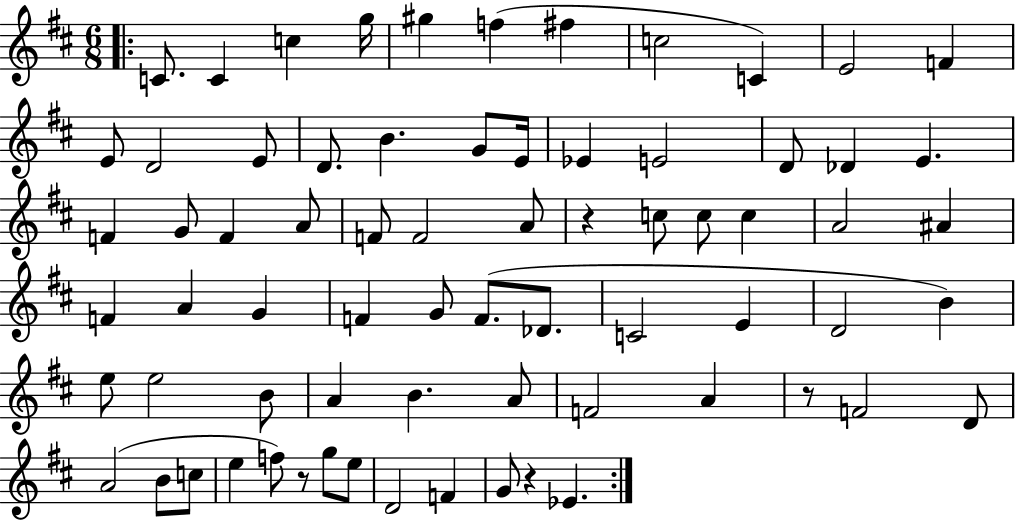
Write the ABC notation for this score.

X:1
T:
M:6/8
L:1/8
K:D
|: =C3/2 =C2 =c2 g/2 | ^g2 (=f2 ^f2 | =c4 =C2) | E4 =F2 |
E D4 E | D3/2 B3 G E/2 | _E2 =E4 | D _D2 E3 |
=F2 G =F2 A | =F =F4 A | z2 =c =c =c2 | A4 ^A2 |
=F2 A2 G2 | =F2 G (=F3/2 _D3/2 | =C4 E2 | D4 B2) |
e e4 B | A2 B3 A | =F4 A2 | z =F4 D |
(A4 B =c | e2 =f) z g e | D4 =F2 | G z2 _E3 :|